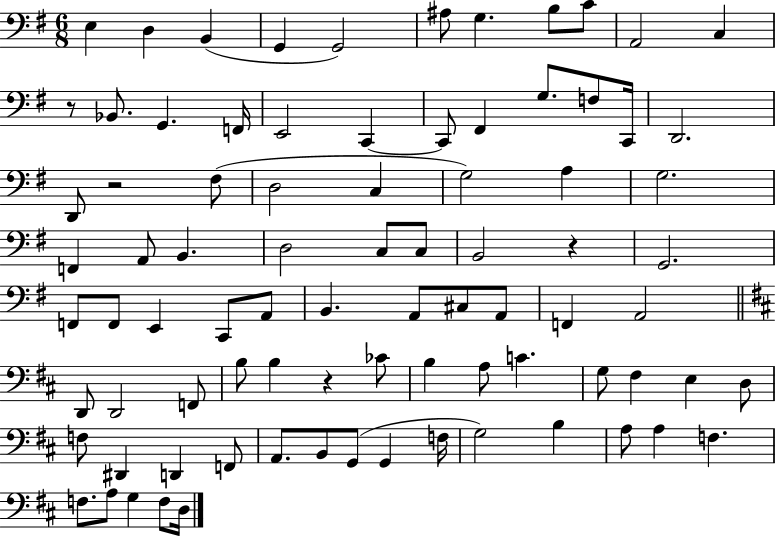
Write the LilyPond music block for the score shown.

{
  \clef bass
  \numericTimeSignature
  \time 6/8
  \key g \major
  e4 d4 b,4( | g,4 g,2) | ais8 g4. b8 c'8 | a,2 c4 | \break r8 bes,8. g,4. f,16 | e,2 c,4~ | c,8 fis,4 g8. f8 c,16 | d,2. | \break d,8 r2 fis8( | d2 c4 | g2) a4 | g2. | \break f,4 a,8 b,4. | d2 c8 c8 | b,2 r4 | g,2. | \break f,8 f,8 e,4 c,8 a,8 | b,4. a,8 cis8 a,8 | f,4 a,2 | \bar "||" \break \key d \major d,8 d,2 f,8 | b8 b4 r4 ces'8 | b4 a8 c'4. | g8 fis4 e4 d8 | \break f8 dis,4 d,4 f,8 | a,8. b,8 g,8( g,4 f16 | g2) b4 | a8 a4 f4. | \break f8. a8 g4 f8 d16 | \bar "|."
}